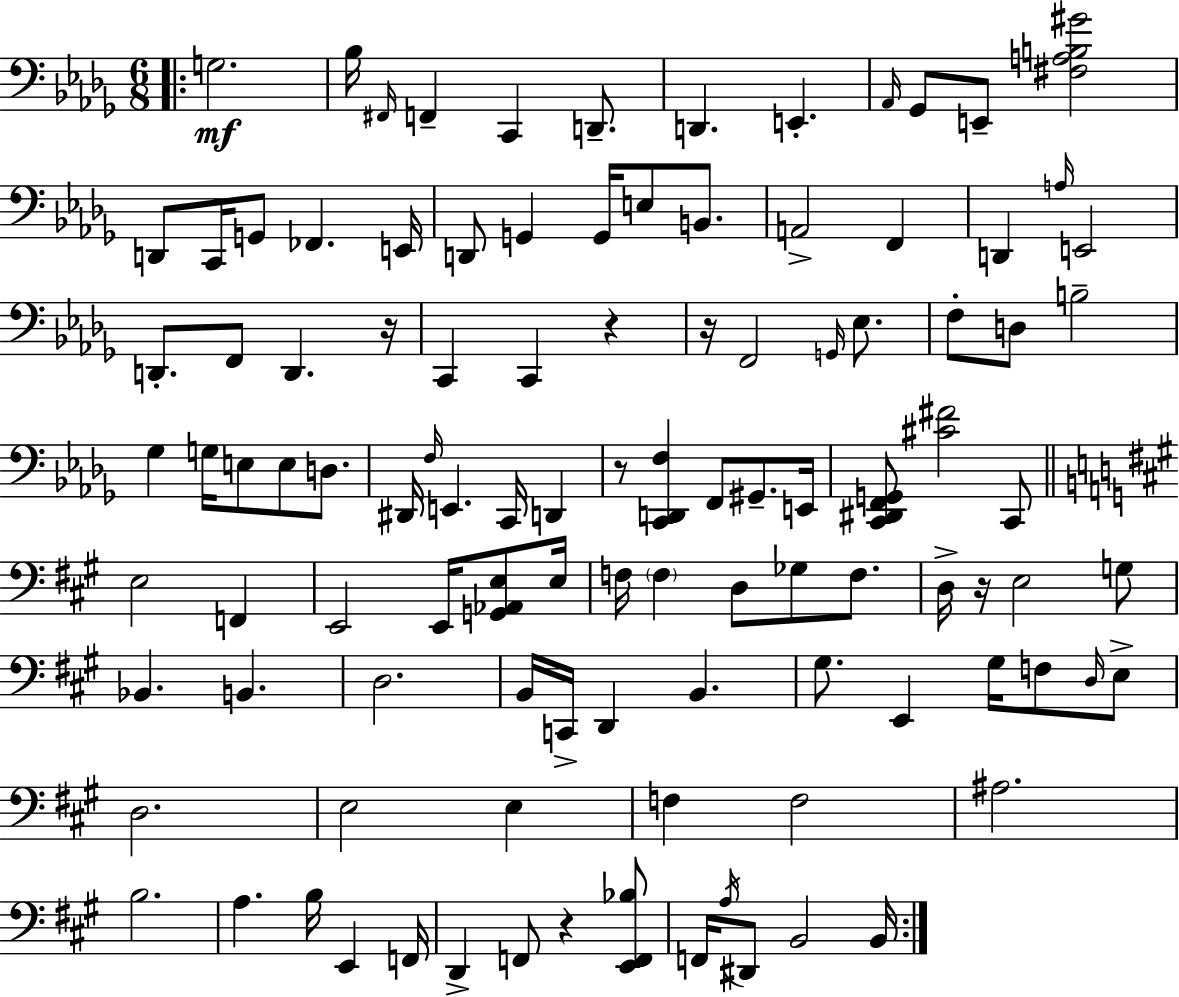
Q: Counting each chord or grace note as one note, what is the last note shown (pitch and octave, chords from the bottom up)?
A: B2